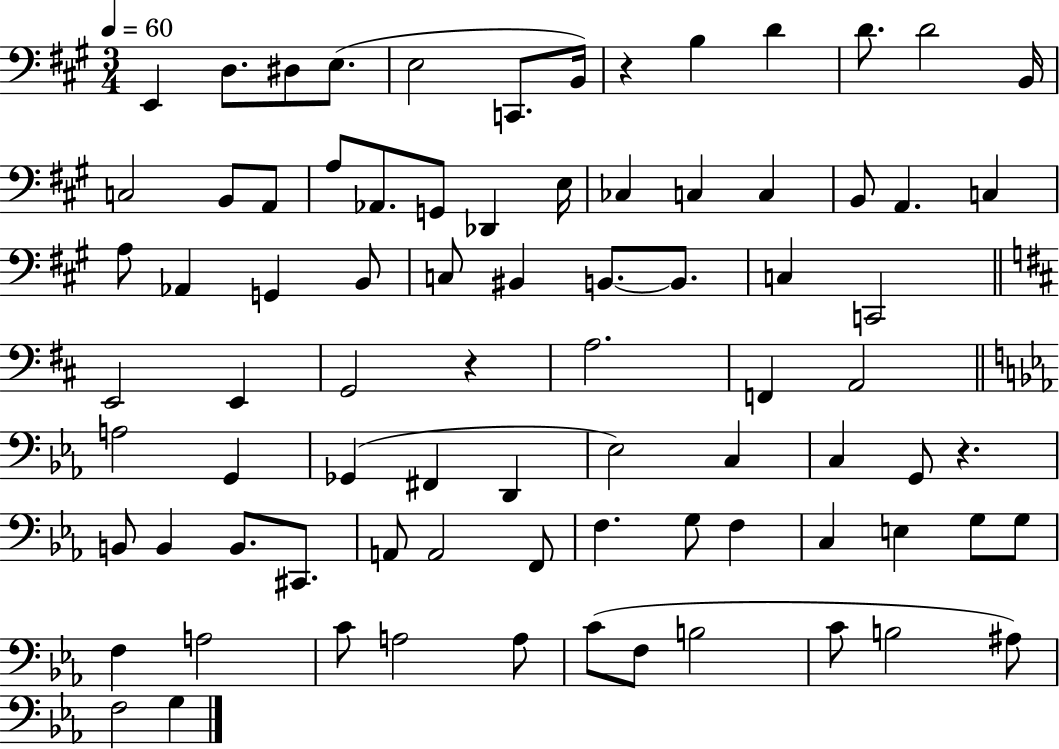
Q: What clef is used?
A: bass